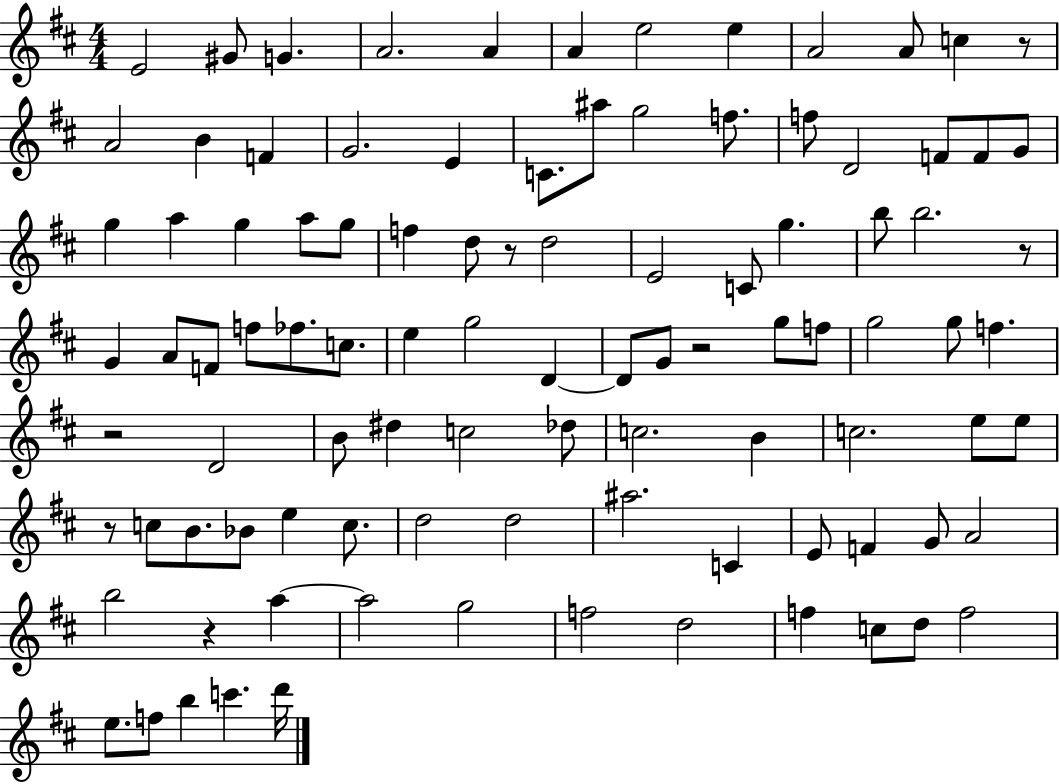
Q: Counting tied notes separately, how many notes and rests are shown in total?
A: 99